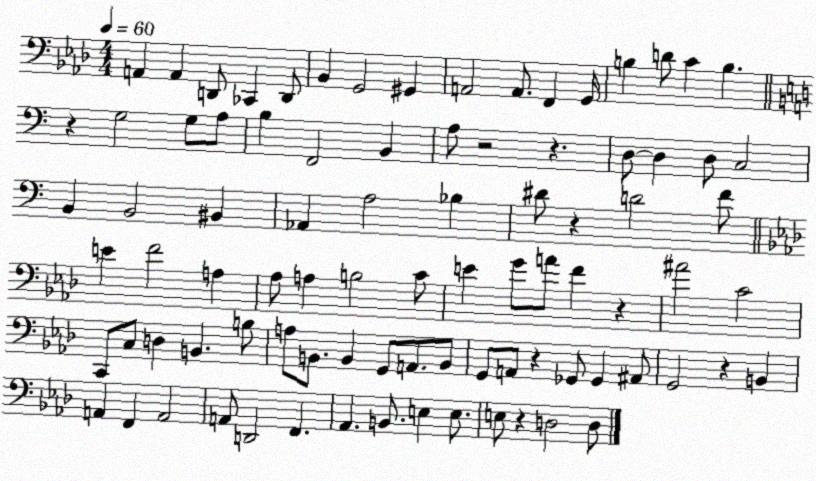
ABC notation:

X:1
T:
M:4/4
L:1/8
Q:1/4=60
K:Ab clef=bass
=A,,2 =A,,2 =D,, _C,,2 =D,, | B,,2 G,,4 ^G,,2 | =A,,4 =A,,3/2 F,,2 G,,/2 | =B,2 =D C2 =B,3 ||
K:C clef=bass
z2 G,4 G, A, | B,2 F,,4 B,,2 | A, z4 z3 | D,- D,2 D, C,4 |
B,,2 B,,4 ^B,,2 | _A,,2 =A,4 _B,2 | ^D z2 =D4 F ||
K:Ab clef=bass
=E2 F4 =A,2 | A, =A,2 =B,4 C | =E2 G =A F2 z2 | ^A4 C4 |
C,, C, =D,2 =B,,3 =B, | =A, =B,,3/2 =B,,2 G,, =A,,3/2 =B,, | G,, =A,, z2 _G,, _G,,2 ^A,, | G,,4 z2 =B,,2 |
=A,,2 F,,2 =A,,4 | =A,, =D,,4 F,,3 | A,,3 =B,,3/2 =E,2 =E,3/2 | =E, z2 =D,4 =D, |]